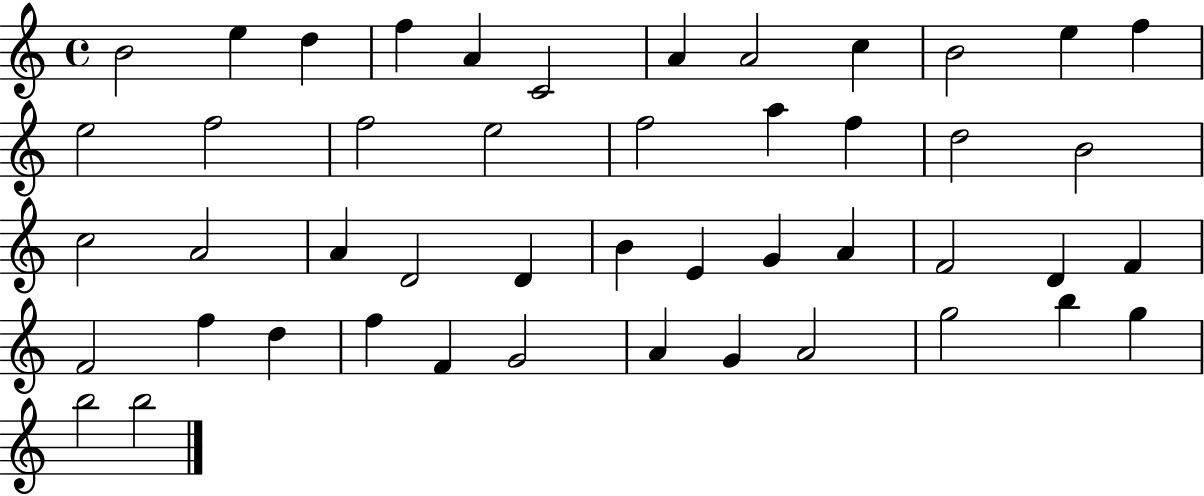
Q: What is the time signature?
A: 4/4